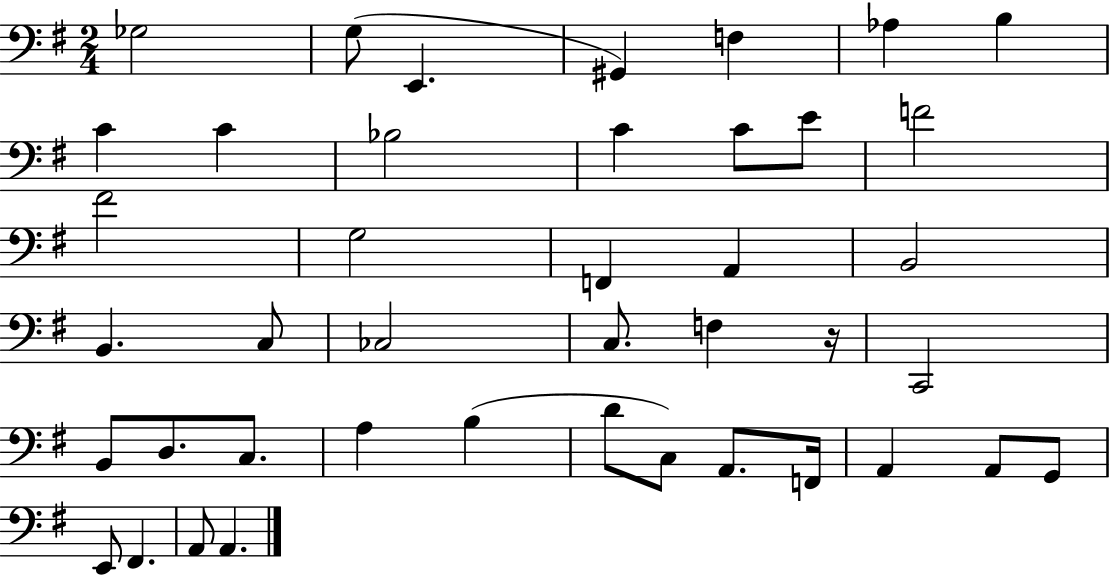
{
  \clef bass
  \numericTimeSignature
  \time 2/4
  \key g \major
  ges2 | g8( e,4. | gis,4) f4 | aes4 b4 | \break c'4 c'4 | bes2 | c'4 c'8 e'8 | f'2 | \break fis'2 | g2 | f,4 a,4 | b,2 | \break b,4. c8 | ces2 | c8. f4 r16 | c,2 | \break b,8 d8. c8. | a4 b4( | d'8 c8) a,8. f,16 | a,4 a,8 g,8 | \break e,8 fis,4. | a,8 a,4. | \bar "|."
}